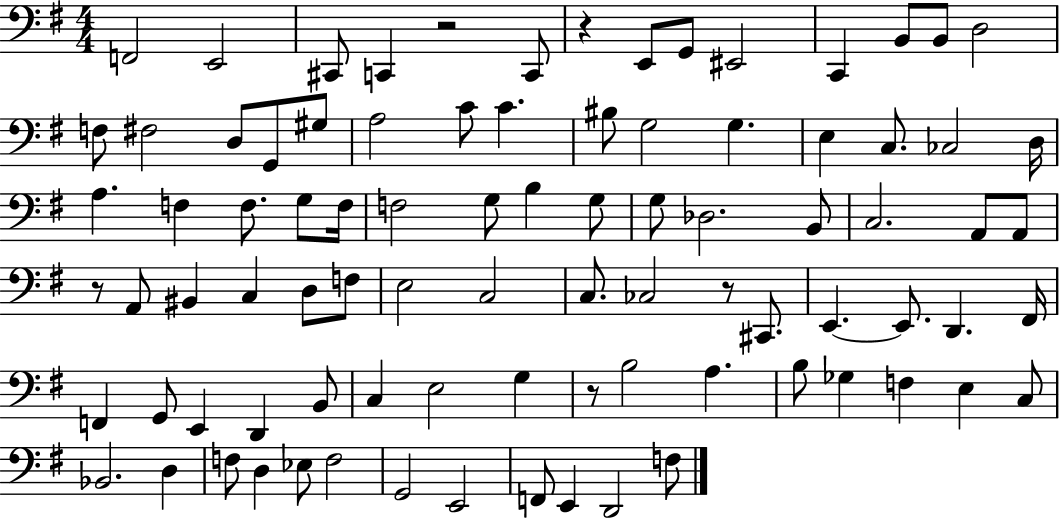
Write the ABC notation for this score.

X:1
T:
M:4/4
L:1/8
K:G clef=bass
=F,,4 E,,4 | ^C,, =C,,2 z4 =C,, | z2 E,, G,, ^E,,4 | C,,2 B,, B,, D,4 |
=F, ^F,4 D, G,, ^G, | A,4 C C3 | ^B, G,4 G,3 | E,2 C,3/2 _C,4 D,/2 |
A,3 =F,2 =F,3/2 G, =F,/2 | =F,4 G, B,2 G, | G, _D,6 B,, | C,6 A,, A,, |
z A,, ^B,,2 C,2 D, =F, | E,4 C,4 | C,3/2 _C,4 z ^C,,3/2 | E,,3- E,,3/2 D,,3 F,,/2 |
=F,,2 G,, E,,2 D,,2 B,, | C,2 E,4 G,2 | z B,4 A,3 | B, _G,2 =F,2 E,2 C, |
_B,,6 D,2 | =F, D,2 _E, =F,4 | G,,4 E,,4 | =F,, E,,2 D,,4 =F, |]